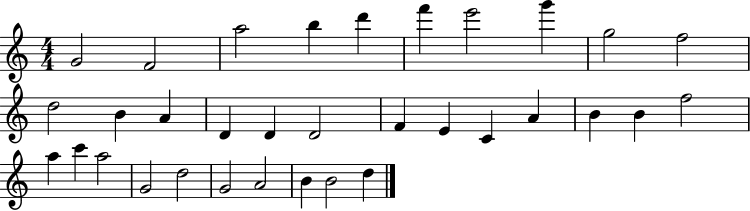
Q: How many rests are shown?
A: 0